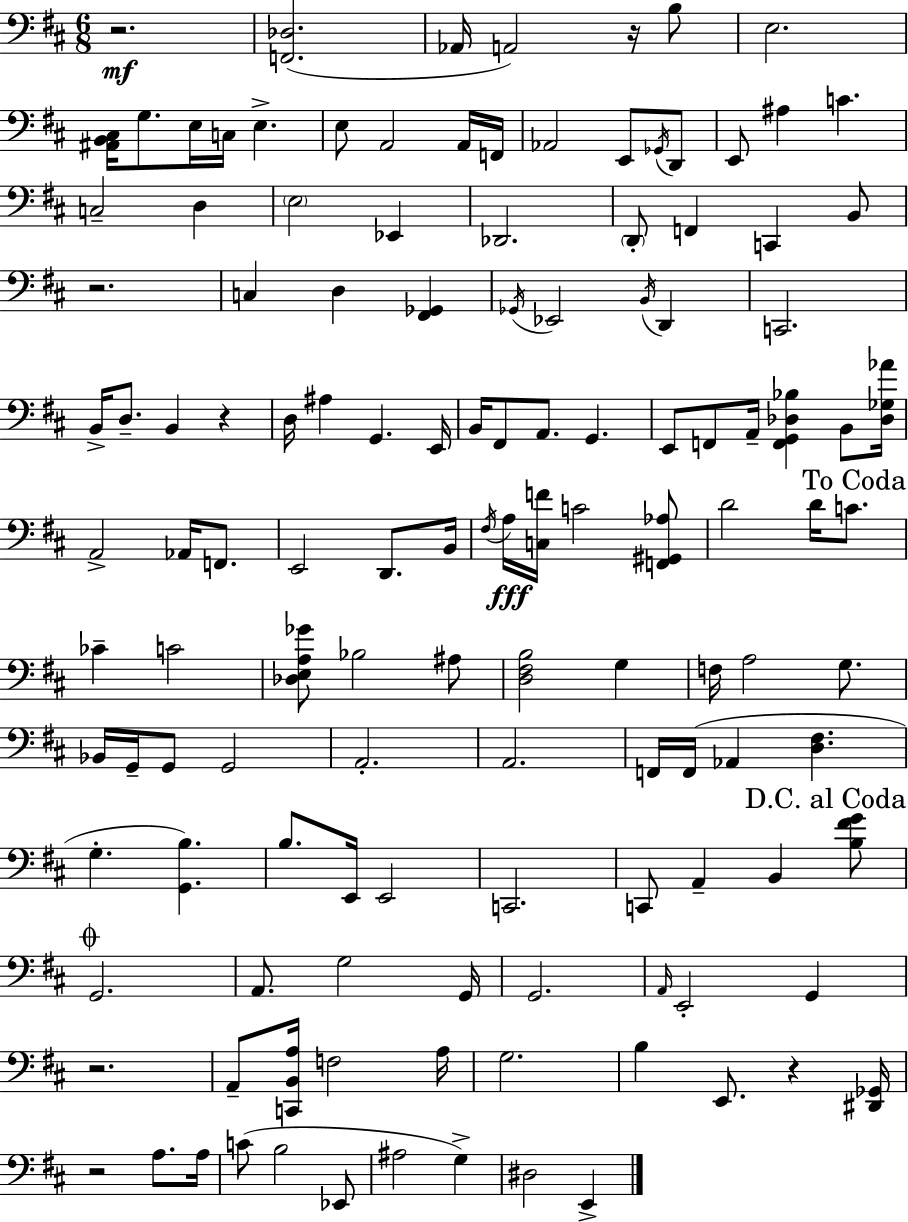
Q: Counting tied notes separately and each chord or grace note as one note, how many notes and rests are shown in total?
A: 131